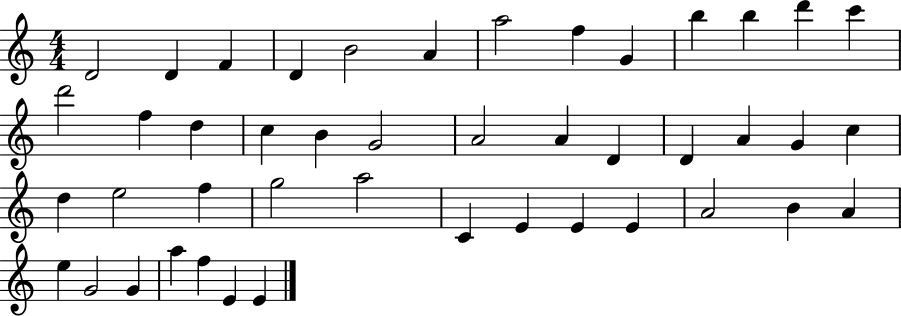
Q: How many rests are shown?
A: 0